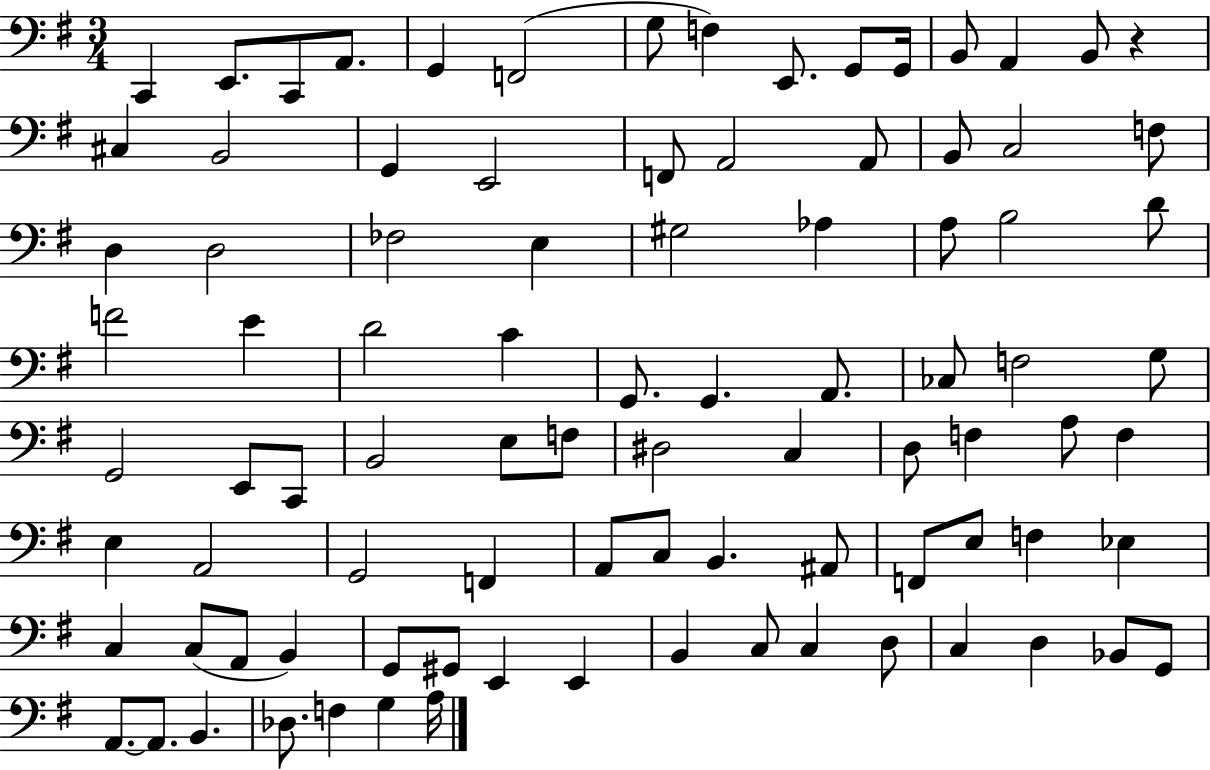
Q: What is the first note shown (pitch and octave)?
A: C2